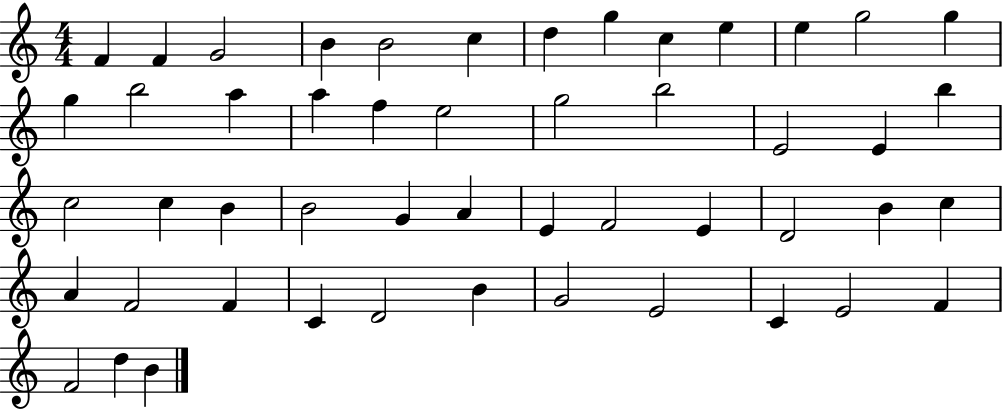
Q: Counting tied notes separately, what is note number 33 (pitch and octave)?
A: E4